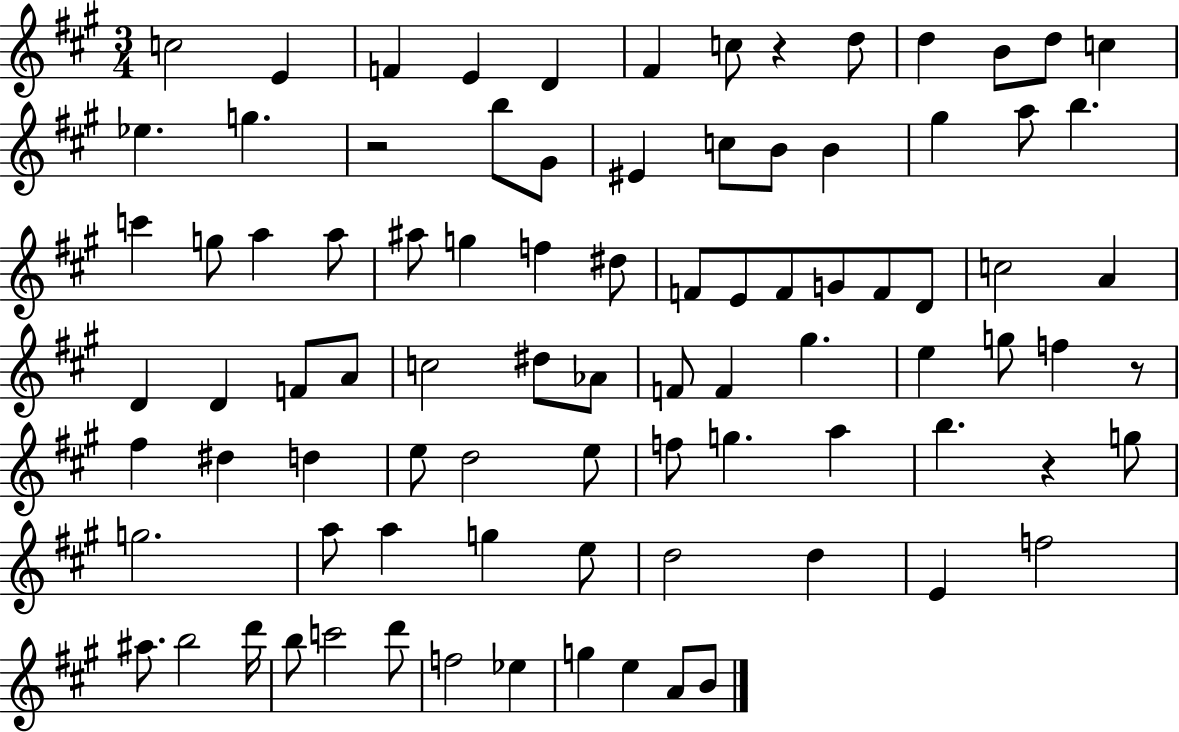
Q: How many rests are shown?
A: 4